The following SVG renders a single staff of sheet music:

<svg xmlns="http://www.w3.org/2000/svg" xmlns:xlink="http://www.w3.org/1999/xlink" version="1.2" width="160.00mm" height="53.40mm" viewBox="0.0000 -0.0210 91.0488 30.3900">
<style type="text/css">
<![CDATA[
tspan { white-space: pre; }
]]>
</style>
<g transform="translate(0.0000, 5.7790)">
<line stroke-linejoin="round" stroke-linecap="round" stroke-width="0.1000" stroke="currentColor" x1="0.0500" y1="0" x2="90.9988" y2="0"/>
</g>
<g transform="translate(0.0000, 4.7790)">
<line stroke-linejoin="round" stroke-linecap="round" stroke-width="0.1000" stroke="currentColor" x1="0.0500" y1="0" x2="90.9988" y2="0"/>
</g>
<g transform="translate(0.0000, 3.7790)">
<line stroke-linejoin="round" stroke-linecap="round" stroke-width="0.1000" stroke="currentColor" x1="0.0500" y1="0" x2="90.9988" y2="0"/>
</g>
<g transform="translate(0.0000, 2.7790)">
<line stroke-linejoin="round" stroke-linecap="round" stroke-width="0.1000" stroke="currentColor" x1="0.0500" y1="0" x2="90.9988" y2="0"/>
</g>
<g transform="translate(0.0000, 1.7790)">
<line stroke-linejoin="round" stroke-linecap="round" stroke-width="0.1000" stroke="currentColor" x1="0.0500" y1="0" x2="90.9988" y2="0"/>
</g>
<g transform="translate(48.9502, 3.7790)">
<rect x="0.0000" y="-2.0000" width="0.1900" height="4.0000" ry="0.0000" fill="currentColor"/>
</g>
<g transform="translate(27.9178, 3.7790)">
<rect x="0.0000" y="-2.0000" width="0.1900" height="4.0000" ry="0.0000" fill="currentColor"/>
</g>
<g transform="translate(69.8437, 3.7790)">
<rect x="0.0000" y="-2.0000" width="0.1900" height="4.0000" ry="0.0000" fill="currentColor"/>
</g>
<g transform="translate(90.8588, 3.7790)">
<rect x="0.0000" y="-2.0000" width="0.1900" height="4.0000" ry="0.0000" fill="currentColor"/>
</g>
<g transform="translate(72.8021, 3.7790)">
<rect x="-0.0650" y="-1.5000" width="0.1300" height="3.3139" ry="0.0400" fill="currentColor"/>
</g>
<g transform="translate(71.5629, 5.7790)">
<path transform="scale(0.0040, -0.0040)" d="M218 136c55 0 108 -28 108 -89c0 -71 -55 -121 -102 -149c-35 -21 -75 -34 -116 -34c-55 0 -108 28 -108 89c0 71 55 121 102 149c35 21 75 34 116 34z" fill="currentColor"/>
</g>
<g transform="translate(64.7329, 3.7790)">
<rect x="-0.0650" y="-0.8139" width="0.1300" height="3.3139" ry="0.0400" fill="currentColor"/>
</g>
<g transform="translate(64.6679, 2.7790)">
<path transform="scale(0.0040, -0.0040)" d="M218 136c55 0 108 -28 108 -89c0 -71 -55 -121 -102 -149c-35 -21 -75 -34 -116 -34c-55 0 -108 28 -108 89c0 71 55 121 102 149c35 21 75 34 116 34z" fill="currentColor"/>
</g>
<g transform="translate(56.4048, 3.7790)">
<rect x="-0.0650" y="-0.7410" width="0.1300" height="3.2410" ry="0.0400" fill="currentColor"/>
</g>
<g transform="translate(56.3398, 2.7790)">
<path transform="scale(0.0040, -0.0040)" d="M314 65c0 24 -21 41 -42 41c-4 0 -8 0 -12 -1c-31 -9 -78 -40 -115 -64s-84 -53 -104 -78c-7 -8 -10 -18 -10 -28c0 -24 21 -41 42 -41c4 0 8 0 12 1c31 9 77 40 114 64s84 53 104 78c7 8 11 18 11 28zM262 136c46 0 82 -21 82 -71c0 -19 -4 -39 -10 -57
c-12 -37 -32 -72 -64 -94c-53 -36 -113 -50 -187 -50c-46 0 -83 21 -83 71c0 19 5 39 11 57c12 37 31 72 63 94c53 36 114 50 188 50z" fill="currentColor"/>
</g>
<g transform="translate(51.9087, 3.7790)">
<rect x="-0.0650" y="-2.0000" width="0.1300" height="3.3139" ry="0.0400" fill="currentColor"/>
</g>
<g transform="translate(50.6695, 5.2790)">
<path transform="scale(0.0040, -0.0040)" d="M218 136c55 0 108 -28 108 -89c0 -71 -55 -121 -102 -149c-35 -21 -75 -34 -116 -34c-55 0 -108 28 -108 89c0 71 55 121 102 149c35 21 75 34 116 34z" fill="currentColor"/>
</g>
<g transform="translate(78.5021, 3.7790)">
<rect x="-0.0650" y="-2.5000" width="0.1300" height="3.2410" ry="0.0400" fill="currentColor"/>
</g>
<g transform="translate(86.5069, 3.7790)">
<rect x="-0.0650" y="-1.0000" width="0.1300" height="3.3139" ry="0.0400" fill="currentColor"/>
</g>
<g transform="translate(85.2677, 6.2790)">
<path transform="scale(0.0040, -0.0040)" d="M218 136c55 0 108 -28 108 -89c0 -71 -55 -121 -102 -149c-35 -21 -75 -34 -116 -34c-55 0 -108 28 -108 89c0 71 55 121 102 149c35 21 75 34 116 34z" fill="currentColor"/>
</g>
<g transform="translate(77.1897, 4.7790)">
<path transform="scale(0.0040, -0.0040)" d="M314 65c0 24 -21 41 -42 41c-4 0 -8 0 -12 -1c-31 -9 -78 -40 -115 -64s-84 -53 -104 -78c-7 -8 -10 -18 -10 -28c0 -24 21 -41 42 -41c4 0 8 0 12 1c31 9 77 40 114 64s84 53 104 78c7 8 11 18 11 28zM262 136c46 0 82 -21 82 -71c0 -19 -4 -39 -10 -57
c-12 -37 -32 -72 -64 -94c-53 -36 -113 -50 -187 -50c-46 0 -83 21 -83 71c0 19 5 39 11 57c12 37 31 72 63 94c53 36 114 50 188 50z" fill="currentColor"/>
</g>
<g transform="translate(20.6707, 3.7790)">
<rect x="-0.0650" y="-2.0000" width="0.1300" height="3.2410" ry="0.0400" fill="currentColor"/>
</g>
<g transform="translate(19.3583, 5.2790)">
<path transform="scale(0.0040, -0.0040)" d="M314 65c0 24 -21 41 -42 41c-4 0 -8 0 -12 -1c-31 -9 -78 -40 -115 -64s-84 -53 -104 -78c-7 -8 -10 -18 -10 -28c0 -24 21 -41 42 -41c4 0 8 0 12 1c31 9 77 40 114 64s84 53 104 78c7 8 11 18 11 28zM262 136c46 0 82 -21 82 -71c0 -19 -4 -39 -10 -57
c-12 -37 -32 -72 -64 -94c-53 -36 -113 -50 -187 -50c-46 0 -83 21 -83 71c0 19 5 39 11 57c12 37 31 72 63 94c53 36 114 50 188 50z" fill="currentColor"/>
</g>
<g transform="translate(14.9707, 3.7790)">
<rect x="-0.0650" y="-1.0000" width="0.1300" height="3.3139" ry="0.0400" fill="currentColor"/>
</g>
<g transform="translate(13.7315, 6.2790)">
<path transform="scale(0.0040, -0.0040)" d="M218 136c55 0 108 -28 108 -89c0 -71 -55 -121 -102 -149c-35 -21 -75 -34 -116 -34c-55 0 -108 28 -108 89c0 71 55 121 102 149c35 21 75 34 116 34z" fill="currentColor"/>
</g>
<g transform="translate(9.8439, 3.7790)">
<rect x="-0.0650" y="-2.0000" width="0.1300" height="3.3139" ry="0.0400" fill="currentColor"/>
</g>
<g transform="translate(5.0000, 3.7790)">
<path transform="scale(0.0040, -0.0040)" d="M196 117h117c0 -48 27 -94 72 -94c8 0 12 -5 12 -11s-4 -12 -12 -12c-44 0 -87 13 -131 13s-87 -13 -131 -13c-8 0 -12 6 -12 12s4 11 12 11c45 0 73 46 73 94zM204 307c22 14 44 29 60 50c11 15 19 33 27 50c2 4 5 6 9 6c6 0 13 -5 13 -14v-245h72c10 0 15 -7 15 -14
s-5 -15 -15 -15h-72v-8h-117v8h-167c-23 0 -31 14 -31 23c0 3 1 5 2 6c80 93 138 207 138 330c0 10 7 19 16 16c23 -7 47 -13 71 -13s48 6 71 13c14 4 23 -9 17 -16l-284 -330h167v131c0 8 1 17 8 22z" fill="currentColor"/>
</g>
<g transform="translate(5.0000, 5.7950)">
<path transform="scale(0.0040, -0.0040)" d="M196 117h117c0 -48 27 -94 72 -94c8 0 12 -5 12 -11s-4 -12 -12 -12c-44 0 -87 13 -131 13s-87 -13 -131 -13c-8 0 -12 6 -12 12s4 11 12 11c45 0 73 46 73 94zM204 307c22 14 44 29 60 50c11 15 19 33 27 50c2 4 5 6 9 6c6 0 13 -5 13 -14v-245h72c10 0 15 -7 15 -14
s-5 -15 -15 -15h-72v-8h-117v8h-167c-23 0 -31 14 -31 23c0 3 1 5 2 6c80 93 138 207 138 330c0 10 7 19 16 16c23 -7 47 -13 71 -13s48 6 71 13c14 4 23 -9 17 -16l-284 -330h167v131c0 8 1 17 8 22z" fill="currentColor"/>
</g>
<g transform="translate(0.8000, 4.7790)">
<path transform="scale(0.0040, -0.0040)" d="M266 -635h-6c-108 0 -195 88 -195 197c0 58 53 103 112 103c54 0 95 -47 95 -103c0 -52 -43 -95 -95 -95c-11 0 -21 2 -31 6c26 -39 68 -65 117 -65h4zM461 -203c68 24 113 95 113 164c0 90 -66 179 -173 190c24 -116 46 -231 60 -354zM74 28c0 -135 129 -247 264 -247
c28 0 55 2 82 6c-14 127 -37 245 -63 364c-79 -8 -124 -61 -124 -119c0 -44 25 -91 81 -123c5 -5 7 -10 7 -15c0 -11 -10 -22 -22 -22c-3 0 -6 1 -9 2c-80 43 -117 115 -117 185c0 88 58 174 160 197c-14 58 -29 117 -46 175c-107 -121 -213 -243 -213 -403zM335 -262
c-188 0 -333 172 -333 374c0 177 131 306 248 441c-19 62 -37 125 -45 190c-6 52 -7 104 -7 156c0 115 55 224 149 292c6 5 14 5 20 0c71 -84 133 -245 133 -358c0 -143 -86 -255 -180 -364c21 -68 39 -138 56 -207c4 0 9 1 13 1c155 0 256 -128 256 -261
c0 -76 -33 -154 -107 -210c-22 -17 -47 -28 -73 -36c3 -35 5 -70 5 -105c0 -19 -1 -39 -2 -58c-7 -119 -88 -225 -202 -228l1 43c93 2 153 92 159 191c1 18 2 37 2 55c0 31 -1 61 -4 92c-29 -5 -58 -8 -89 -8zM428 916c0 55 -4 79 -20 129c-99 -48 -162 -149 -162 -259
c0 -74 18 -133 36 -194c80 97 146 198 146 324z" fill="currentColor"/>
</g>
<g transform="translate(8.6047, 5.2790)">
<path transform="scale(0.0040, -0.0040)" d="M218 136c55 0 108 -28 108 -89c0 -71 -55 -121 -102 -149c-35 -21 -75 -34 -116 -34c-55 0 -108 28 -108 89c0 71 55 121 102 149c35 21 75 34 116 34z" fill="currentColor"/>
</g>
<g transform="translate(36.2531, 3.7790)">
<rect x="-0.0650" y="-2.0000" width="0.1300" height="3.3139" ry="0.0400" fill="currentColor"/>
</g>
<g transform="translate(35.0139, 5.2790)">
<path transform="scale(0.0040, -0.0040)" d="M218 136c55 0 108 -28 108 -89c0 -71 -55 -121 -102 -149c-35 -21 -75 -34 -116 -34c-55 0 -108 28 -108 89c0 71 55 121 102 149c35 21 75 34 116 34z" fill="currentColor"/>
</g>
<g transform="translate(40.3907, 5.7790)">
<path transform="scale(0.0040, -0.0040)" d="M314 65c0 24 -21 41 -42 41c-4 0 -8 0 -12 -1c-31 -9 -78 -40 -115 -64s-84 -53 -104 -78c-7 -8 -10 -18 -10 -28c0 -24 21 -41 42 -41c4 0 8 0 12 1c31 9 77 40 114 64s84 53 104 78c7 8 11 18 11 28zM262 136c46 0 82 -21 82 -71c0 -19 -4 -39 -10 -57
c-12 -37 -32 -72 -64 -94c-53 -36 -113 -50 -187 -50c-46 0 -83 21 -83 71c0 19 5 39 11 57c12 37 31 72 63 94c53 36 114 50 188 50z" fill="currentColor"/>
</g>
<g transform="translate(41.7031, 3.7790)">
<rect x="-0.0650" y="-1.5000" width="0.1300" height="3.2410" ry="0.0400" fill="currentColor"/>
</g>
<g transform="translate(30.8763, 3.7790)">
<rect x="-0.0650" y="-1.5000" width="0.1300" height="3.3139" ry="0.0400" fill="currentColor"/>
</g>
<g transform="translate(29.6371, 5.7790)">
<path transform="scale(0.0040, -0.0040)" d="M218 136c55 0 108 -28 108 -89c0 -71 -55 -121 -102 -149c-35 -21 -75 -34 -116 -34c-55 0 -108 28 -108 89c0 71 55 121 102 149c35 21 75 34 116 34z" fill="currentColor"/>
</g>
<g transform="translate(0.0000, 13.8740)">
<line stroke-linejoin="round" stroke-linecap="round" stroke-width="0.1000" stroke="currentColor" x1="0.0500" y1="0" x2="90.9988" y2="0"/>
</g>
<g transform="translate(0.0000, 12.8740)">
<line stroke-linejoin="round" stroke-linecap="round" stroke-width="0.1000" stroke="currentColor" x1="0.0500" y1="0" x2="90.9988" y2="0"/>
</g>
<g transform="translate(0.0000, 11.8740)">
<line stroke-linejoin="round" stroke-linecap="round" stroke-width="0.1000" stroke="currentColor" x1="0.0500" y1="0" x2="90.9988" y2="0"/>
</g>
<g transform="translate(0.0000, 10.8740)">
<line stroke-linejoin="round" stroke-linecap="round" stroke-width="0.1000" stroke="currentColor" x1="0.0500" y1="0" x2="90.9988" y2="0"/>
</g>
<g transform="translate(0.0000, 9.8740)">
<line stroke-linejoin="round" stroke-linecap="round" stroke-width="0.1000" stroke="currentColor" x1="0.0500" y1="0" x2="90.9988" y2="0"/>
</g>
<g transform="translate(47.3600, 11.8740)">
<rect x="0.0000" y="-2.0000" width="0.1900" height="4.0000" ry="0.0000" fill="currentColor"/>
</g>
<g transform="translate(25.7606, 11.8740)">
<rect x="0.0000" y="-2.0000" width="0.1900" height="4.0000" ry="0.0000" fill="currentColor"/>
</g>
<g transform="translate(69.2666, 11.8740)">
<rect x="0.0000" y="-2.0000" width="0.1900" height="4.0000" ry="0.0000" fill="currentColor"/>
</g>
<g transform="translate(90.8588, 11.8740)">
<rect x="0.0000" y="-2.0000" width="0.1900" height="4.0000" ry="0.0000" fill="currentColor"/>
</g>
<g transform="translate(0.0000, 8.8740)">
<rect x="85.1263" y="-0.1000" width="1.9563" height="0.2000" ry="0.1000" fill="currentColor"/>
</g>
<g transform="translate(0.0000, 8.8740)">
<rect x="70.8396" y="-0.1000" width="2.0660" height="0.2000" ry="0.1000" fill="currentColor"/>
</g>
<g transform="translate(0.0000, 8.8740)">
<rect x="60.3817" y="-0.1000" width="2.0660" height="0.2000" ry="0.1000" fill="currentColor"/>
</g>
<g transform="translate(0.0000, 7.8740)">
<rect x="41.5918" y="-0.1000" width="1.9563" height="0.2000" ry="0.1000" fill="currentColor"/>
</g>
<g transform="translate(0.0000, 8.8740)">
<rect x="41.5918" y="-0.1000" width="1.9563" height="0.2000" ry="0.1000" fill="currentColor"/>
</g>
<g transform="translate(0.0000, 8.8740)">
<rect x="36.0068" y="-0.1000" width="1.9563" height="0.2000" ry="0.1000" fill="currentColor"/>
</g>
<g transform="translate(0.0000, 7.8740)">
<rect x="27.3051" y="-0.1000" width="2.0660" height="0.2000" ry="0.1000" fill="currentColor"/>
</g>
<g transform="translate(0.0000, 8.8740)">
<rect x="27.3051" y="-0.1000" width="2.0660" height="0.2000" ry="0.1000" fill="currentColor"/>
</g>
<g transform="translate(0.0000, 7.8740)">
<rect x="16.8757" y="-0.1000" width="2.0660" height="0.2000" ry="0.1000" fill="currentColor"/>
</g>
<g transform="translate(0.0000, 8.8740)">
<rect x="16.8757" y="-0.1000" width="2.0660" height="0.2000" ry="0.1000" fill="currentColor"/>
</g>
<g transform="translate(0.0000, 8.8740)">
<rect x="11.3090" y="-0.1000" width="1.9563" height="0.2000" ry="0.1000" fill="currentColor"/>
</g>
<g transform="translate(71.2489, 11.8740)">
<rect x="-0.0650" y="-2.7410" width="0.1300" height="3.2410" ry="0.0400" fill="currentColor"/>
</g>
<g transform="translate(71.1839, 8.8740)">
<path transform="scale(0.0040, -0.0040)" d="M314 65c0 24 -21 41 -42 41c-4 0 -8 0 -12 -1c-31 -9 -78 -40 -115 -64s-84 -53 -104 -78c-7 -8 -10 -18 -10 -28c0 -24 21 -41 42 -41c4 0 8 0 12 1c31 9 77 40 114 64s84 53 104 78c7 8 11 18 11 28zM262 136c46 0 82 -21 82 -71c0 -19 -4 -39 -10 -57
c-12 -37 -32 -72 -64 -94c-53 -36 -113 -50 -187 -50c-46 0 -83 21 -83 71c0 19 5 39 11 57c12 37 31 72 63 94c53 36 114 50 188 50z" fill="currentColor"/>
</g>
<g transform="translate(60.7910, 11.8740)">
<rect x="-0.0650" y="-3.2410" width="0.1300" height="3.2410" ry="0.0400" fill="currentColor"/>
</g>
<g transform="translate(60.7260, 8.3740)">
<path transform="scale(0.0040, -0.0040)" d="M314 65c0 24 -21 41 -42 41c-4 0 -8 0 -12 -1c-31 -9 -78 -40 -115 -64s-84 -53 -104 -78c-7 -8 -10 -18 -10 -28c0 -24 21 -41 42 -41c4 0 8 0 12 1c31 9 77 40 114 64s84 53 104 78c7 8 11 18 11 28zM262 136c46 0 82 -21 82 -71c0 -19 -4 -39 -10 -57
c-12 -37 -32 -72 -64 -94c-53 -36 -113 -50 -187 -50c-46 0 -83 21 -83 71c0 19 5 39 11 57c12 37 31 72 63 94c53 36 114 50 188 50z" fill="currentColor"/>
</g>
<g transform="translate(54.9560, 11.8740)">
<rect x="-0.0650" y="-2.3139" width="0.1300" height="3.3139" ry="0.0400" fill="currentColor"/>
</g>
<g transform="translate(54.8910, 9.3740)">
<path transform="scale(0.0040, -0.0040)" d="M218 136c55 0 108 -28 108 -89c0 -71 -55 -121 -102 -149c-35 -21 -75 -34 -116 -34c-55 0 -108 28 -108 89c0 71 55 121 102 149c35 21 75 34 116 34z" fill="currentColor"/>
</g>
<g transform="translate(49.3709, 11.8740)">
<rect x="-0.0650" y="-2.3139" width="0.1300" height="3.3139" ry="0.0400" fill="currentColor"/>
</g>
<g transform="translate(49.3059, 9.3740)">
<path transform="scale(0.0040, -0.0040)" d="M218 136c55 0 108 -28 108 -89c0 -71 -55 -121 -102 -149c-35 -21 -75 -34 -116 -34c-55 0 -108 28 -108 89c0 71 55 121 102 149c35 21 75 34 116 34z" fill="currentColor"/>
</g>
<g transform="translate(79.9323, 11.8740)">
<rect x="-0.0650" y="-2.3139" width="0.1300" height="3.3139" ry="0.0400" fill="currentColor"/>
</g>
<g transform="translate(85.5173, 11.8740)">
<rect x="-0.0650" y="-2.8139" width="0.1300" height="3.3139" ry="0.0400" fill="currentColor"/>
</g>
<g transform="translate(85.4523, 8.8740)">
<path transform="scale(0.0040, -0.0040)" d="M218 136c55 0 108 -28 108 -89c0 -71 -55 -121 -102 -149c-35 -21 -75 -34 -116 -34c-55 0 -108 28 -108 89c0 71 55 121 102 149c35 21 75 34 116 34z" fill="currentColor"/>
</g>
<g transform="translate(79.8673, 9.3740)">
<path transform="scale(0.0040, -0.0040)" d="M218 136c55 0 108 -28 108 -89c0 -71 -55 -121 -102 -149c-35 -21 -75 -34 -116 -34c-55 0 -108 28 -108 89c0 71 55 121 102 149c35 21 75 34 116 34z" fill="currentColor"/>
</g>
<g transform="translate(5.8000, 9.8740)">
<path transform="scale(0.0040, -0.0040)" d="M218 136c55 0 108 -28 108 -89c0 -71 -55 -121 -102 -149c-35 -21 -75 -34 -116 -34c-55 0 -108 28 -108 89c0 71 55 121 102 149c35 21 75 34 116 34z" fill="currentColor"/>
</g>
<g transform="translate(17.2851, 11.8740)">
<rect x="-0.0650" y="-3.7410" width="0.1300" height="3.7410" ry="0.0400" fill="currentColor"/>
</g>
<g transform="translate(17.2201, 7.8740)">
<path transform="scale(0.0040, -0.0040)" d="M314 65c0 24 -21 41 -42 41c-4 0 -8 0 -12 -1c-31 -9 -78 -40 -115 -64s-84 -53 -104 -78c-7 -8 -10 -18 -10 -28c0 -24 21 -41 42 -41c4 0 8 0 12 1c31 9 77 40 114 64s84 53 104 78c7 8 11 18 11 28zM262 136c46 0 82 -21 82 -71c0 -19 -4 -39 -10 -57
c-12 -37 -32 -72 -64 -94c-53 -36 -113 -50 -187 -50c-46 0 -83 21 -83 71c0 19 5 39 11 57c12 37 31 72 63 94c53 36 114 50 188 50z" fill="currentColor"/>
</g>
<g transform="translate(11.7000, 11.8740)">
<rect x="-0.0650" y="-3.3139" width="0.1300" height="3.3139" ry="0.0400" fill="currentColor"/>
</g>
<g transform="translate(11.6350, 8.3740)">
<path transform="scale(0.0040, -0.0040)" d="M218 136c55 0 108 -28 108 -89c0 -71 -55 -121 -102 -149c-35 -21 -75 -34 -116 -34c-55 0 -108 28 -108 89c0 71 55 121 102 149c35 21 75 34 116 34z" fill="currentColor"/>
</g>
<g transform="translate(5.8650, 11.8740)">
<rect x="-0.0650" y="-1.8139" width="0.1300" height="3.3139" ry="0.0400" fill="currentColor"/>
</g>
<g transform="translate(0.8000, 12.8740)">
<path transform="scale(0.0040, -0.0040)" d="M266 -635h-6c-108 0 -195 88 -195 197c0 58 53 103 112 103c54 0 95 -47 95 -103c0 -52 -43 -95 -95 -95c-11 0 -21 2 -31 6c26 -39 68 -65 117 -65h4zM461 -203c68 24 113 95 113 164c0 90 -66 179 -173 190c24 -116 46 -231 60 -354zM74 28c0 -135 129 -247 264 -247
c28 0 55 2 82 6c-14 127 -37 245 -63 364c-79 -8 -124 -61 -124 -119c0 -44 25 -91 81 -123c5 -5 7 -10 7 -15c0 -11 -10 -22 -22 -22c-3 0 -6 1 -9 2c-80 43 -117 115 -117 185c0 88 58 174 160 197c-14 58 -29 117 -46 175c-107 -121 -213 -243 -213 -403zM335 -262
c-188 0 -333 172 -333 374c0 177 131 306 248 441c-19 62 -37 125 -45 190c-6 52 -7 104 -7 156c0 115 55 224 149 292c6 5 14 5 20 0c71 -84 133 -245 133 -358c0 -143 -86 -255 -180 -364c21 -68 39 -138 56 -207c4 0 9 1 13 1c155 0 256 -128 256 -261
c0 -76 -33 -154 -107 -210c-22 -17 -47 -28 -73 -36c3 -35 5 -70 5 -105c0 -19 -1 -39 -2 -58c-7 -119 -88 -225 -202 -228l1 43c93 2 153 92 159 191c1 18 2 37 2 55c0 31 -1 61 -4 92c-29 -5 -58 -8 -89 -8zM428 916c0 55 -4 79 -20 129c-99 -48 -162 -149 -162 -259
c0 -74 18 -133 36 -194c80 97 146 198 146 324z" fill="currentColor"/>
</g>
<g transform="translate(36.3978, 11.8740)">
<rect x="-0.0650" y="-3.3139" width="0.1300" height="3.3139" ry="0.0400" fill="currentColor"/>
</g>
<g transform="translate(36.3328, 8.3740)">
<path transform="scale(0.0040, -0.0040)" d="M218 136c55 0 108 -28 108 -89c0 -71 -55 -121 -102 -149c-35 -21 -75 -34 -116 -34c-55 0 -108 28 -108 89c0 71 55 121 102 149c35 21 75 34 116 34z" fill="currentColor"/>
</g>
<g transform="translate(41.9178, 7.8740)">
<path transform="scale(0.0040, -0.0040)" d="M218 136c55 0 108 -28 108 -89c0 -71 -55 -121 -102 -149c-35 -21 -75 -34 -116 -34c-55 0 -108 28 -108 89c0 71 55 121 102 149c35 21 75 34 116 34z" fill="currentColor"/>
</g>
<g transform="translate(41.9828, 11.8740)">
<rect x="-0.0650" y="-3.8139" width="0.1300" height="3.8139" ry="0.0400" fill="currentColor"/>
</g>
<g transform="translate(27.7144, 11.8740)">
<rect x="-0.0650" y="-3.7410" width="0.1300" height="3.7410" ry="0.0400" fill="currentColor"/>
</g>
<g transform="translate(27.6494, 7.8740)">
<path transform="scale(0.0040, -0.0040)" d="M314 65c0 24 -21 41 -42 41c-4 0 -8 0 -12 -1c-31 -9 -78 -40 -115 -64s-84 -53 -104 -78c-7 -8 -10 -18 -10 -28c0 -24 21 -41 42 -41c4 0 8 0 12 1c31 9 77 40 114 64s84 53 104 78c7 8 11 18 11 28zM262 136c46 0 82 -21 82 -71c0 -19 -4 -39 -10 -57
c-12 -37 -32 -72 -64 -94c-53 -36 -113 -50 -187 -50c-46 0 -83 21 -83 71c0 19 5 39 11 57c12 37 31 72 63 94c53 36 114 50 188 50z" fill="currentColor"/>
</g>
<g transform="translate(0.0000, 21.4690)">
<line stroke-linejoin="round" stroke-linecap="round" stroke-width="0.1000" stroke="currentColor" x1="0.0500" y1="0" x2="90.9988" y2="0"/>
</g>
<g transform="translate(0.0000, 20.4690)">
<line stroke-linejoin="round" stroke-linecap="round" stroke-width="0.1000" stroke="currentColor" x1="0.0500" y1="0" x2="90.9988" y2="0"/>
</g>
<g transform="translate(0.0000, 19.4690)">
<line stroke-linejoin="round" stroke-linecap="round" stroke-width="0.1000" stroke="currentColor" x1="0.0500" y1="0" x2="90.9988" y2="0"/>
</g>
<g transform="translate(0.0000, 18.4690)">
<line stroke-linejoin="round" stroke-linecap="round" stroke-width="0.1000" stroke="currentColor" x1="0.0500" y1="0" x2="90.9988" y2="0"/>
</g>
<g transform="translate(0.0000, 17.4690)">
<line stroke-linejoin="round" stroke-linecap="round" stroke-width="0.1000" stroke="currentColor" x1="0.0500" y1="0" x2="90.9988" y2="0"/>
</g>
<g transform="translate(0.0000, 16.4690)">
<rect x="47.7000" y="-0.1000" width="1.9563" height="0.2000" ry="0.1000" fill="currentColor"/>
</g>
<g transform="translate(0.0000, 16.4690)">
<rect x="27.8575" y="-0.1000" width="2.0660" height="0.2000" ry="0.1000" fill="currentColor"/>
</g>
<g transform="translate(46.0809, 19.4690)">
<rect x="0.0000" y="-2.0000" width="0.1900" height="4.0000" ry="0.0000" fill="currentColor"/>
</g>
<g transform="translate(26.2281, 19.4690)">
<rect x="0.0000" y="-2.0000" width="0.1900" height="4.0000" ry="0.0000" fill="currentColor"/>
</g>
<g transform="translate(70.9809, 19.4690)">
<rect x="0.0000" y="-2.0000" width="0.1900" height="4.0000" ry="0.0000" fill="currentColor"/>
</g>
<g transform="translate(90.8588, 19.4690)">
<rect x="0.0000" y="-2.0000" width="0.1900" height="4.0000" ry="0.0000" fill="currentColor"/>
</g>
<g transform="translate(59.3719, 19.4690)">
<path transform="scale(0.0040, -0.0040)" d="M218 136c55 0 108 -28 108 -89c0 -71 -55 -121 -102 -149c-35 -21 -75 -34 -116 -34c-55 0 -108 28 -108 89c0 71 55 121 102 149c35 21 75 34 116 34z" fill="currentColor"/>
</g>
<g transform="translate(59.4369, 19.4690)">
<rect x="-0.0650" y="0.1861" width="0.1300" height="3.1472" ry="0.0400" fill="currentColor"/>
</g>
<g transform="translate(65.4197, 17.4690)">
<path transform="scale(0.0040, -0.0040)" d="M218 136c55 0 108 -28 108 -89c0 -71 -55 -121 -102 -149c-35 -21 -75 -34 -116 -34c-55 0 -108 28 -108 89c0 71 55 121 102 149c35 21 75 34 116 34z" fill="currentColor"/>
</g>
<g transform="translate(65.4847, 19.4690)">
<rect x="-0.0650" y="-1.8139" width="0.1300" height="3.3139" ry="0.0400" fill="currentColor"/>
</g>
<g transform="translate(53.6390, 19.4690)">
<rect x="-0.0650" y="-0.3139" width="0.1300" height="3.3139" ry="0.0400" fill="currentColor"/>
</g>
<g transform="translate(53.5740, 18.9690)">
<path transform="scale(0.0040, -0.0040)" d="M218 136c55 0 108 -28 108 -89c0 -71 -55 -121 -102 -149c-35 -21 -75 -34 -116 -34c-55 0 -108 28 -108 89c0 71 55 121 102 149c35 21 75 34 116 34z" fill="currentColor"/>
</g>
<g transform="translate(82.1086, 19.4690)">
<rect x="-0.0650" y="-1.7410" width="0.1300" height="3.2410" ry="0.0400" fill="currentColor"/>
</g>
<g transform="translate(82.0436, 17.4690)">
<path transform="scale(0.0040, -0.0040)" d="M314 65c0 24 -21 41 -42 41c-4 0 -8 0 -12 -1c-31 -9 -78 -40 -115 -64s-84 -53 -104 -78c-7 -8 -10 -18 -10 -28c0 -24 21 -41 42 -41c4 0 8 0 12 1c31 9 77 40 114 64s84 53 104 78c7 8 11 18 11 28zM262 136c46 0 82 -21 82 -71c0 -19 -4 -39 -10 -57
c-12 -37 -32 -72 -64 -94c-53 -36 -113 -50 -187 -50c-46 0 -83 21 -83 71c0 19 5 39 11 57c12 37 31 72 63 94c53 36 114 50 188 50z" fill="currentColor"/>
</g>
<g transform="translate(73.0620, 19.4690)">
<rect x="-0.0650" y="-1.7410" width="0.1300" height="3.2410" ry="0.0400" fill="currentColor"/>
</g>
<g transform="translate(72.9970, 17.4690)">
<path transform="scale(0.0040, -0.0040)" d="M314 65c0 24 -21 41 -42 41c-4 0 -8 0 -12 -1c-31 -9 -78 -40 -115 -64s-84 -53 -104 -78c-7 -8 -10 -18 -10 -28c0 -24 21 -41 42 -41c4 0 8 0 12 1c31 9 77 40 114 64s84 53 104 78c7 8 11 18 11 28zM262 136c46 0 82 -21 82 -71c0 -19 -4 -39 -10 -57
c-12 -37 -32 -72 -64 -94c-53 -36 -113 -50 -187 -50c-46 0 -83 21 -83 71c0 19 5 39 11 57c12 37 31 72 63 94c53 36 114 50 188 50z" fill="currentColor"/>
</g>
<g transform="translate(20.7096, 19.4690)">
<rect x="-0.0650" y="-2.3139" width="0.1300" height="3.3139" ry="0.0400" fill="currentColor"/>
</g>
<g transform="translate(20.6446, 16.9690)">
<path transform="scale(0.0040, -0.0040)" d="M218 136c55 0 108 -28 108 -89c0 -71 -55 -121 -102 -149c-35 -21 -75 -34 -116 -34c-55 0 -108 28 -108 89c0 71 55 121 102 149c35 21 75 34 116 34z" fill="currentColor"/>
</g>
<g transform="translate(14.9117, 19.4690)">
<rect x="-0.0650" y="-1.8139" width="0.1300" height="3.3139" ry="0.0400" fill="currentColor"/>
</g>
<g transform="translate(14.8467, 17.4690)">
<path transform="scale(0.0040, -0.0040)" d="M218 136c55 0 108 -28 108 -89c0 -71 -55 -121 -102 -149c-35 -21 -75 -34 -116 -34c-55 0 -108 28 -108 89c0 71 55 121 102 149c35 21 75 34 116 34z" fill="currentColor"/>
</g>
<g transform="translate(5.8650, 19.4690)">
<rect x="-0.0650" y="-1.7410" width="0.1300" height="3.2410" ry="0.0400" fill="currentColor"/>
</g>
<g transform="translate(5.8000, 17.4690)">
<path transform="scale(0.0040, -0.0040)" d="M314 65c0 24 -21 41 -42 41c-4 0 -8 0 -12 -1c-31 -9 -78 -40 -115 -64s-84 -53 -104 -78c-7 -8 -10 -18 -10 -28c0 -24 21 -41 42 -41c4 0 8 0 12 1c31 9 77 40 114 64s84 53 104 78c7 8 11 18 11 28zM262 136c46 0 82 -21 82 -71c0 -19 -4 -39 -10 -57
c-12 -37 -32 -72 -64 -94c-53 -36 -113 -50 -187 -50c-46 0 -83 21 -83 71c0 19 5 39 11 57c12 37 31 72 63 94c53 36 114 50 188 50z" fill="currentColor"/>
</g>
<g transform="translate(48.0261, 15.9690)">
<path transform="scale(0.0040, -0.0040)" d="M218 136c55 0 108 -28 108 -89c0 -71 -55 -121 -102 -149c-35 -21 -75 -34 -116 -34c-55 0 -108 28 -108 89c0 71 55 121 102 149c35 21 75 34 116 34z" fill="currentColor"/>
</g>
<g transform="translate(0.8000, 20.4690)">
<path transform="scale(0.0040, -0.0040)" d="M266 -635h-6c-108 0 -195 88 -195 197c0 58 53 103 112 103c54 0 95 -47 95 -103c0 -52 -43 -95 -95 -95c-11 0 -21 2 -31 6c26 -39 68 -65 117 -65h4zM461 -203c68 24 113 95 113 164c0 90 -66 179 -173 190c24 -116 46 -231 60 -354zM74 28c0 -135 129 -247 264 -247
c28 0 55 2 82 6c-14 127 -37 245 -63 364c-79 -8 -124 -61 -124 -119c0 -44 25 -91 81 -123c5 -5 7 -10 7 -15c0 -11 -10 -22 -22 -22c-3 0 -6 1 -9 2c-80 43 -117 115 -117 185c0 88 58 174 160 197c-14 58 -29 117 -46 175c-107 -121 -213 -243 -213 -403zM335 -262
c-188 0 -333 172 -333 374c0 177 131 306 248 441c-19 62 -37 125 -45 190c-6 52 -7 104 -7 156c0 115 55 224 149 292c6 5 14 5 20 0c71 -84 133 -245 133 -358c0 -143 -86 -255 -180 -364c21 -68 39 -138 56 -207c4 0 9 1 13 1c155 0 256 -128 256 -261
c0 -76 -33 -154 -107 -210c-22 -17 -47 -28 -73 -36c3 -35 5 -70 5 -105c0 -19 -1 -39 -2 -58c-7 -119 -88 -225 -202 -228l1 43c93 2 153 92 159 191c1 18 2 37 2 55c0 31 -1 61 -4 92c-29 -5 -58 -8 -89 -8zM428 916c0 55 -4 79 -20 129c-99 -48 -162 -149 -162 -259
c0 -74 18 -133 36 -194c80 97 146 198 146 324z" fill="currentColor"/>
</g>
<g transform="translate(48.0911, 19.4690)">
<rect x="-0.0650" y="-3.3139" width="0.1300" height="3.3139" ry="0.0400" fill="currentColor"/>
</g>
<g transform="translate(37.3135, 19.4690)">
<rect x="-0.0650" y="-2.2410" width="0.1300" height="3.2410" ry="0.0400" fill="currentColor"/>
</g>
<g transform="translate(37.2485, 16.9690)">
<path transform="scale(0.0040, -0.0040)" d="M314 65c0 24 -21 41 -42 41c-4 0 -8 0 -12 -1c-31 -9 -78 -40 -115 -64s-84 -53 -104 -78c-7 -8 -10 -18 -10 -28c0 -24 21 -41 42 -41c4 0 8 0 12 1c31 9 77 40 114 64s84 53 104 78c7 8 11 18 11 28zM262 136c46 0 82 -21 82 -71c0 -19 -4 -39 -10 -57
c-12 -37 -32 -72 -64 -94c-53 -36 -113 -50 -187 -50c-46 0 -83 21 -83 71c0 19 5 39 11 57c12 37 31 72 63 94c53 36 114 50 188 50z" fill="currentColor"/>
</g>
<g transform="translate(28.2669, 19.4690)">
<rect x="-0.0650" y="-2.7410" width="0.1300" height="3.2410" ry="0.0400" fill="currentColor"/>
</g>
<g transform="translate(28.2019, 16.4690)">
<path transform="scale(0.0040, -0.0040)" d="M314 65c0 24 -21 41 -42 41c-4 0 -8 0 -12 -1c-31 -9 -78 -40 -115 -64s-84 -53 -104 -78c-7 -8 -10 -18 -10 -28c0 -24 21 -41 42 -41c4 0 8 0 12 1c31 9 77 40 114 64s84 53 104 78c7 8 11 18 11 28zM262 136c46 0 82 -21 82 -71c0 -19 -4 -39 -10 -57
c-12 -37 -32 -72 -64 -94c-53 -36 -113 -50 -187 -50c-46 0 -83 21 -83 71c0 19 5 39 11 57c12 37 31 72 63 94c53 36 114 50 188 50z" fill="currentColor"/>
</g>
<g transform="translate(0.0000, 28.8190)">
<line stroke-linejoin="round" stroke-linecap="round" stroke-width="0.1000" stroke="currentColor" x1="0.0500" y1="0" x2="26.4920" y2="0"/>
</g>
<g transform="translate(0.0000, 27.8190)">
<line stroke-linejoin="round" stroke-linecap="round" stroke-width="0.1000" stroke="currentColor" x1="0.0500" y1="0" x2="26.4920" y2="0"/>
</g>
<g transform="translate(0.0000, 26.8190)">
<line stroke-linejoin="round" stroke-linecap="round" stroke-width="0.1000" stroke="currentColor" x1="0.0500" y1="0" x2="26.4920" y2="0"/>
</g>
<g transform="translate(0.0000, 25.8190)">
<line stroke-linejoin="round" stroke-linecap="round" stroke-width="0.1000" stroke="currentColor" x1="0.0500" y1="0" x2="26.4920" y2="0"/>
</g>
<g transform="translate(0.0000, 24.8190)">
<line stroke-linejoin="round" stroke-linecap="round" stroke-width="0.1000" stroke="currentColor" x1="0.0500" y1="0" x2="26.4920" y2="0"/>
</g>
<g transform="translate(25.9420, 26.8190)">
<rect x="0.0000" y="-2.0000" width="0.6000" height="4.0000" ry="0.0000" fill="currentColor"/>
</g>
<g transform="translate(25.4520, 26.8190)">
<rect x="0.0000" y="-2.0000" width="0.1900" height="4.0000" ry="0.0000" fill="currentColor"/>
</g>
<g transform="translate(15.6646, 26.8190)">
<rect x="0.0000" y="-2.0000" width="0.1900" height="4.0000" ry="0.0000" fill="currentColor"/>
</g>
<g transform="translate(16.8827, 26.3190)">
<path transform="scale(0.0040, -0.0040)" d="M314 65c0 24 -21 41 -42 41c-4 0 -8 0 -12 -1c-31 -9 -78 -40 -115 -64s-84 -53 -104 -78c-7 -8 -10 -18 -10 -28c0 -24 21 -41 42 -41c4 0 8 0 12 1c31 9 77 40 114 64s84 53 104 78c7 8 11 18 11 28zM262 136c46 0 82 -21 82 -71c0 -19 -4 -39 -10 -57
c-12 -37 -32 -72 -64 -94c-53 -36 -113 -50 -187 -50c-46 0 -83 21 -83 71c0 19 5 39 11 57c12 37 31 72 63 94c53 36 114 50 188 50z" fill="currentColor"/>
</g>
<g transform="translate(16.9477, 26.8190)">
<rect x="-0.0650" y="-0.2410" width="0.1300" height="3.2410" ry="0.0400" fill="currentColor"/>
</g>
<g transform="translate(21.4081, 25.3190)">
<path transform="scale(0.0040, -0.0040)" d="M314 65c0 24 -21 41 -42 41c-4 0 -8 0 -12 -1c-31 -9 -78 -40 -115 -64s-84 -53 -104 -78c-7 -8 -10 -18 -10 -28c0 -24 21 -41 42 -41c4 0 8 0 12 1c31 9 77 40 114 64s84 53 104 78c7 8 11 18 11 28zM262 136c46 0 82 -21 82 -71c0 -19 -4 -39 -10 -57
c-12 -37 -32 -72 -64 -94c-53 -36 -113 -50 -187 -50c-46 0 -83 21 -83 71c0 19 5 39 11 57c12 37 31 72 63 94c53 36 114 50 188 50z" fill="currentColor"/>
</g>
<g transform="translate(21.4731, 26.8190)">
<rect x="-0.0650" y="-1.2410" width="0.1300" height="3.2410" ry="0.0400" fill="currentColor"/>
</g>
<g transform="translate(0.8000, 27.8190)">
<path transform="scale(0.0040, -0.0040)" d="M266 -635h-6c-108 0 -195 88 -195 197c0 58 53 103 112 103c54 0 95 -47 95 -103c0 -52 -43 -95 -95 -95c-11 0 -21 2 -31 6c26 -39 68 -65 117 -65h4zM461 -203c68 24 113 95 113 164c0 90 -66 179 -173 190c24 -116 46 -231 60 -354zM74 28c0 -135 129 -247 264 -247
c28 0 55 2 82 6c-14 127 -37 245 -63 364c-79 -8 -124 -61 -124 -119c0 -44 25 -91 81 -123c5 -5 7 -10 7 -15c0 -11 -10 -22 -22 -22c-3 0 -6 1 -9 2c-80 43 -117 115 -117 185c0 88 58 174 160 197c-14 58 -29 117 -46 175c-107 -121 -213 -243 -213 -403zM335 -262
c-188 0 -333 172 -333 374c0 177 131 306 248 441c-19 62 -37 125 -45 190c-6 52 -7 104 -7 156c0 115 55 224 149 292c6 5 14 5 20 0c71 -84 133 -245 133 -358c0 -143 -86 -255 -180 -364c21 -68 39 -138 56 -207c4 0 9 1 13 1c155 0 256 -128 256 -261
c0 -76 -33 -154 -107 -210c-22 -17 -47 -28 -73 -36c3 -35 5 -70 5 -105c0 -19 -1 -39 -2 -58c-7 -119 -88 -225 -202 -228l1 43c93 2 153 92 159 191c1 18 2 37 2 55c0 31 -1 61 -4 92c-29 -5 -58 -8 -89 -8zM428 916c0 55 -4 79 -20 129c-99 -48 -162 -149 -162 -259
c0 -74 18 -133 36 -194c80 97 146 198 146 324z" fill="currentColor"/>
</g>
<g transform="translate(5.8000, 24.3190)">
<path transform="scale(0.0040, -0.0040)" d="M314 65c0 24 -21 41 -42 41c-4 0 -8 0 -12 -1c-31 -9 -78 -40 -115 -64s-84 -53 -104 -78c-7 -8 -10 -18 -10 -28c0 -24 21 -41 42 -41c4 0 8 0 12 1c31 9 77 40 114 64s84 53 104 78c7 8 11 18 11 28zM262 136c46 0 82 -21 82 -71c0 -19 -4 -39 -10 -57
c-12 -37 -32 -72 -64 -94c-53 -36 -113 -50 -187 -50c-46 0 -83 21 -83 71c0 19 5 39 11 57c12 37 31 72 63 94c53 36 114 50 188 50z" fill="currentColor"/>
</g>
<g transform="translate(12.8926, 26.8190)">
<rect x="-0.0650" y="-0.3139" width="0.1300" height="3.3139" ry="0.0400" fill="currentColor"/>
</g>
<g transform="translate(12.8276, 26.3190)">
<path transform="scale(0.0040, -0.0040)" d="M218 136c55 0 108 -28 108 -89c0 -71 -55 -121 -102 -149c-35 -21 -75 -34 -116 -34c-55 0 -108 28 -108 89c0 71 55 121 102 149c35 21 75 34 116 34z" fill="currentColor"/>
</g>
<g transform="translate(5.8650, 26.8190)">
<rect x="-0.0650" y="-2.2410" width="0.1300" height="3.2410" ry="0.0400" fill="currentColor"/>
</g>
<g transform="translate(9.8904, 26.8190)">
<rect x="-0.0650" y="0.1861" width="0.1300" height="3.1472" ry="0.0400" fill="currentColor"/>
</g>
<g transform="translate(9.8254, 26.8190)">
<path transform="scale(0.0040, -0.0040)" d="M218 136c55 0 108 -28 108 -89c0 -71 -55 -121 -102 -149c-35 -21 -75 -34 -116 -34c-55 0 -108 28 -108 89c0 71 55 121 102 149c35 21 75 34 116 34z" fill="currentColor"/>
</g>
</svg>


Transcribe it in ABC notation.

X:1
T:
M:4/4
L:1/8
K:C
F2 D2 F4 | E2 F2 E4 | F2 d4 d2 | E2 G4 D2 |
f2 b2 c'4 | c'4 b2 c'2 | g2 g2 b4 | a4 g2 a2 |
f4 f2 g2 | a4 g4 | b2 c2 B2 f2 | f4 f4 |
g4 B2 c2 | c4 e4 |]